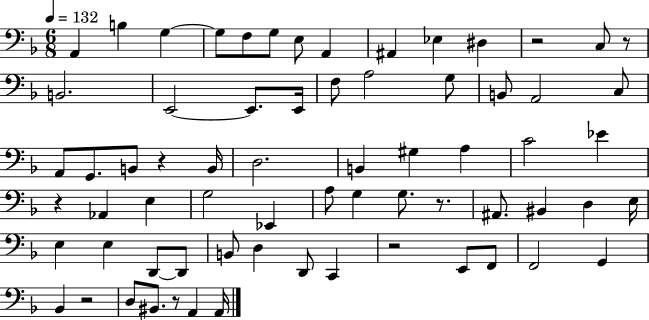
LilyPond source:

{
  \clef bass
  \numericTimeSignature
  \time 6/8
  \key f \major
  \tempo 4 = 132
  a,4 b4 g4~ | g8 f8 g8 e8 a,4 | ais,4 ees4 dis4 | r2 c8 r8 | \break b,2. | e,2~ e,8. e,16 | f8 a2 g8 | b,8 a,2 c8 | \break a,8 g,8. b,8 r4 b,16 | d2. | b,4 gis4 a4 | c'2 ees'4 | \break r4 aes,4 e4 | g2 ees,4 | a8 g4 g8. r8. | ais,8. bis,4 d4 e16 | \break e4 e4 d,8~ d,8 | b,8 d4 d,8 c,4 | r2 e,8 f,8 | f,2 g,4 | \break bes,4 r2 | d8 bis,8. r8 a,4 a,16 | \bar "|."
}